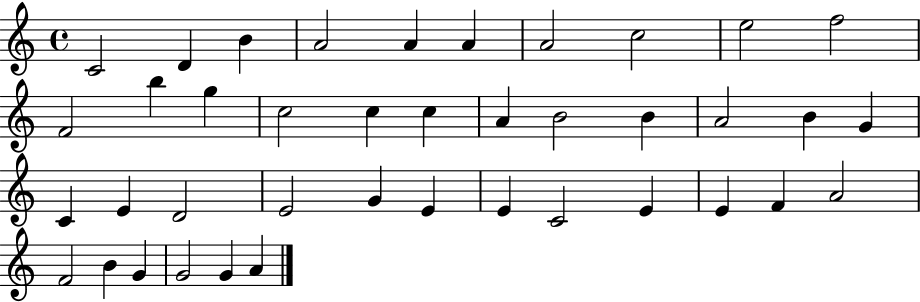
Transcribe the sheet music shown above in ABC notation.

X:1
T:
M:C
L:1/8
K:C
C4 D2 B2 | A4 A2 A2 | A4 c4 | e4 f4 |
F4 b2 g2 | c4 c2 c2 | A2 B4 B2 | A4 B2 G2 |
C2 E2 D4 | E4 G2 E2 | E2 C4 E2 | E2 F2 A4 |
F4 B2 G2 | G4 G2 A2 |]